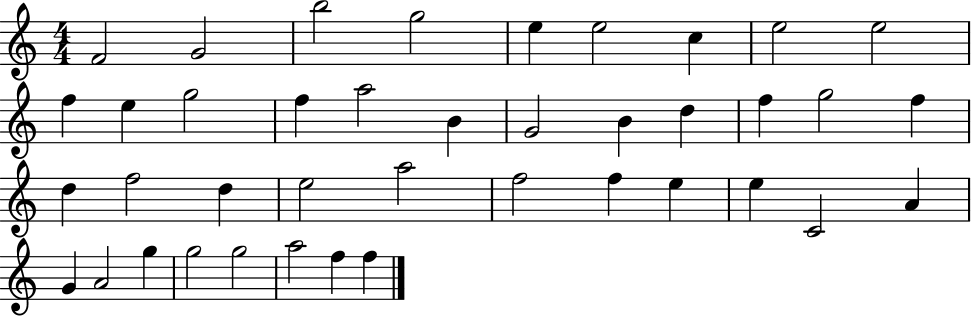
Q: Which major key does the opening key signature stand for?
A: C major